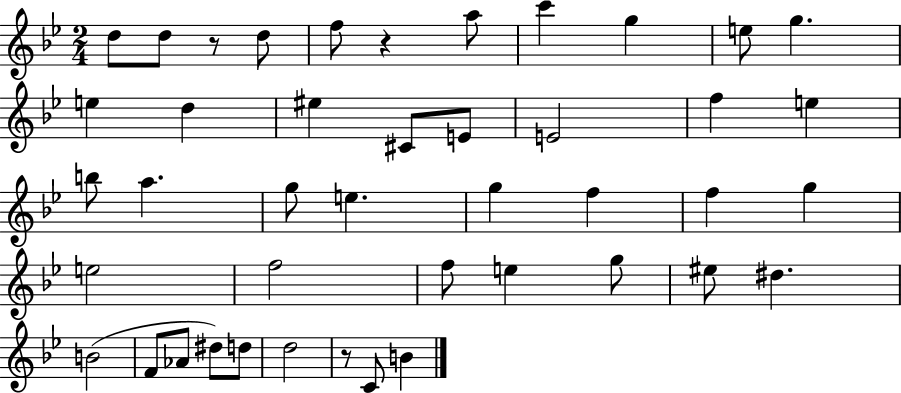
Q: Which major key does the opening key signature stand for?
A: Bb major